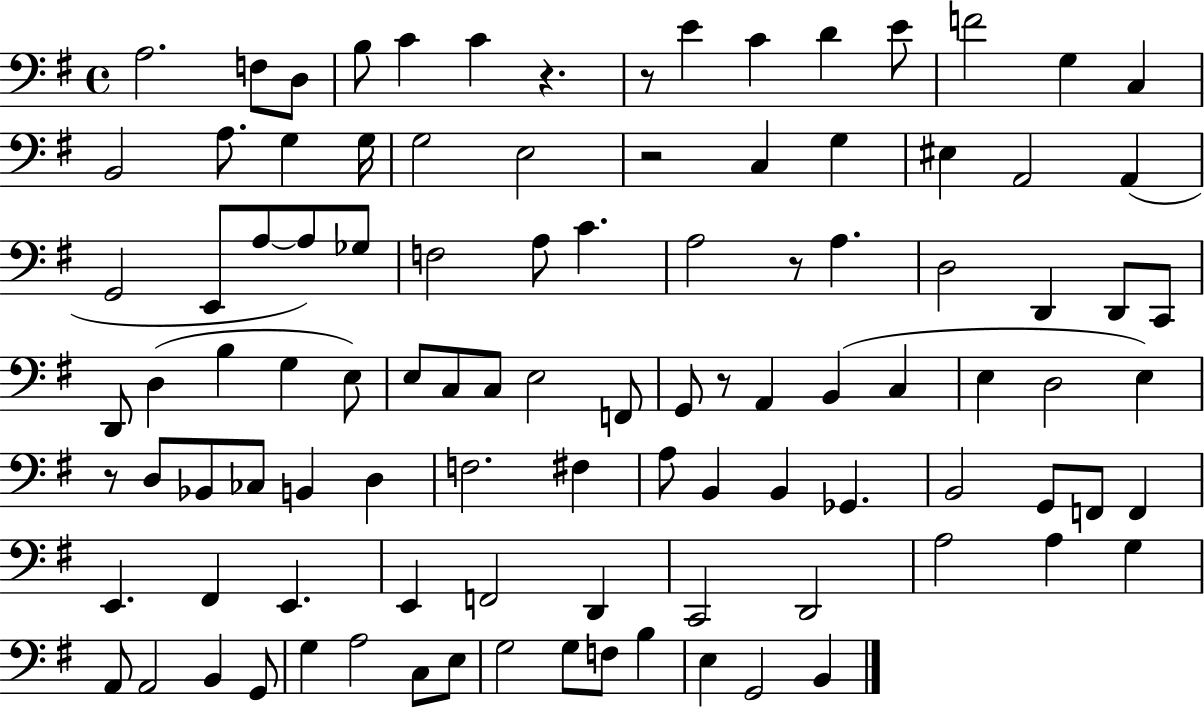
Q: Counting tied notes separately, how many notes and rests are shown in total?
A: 102